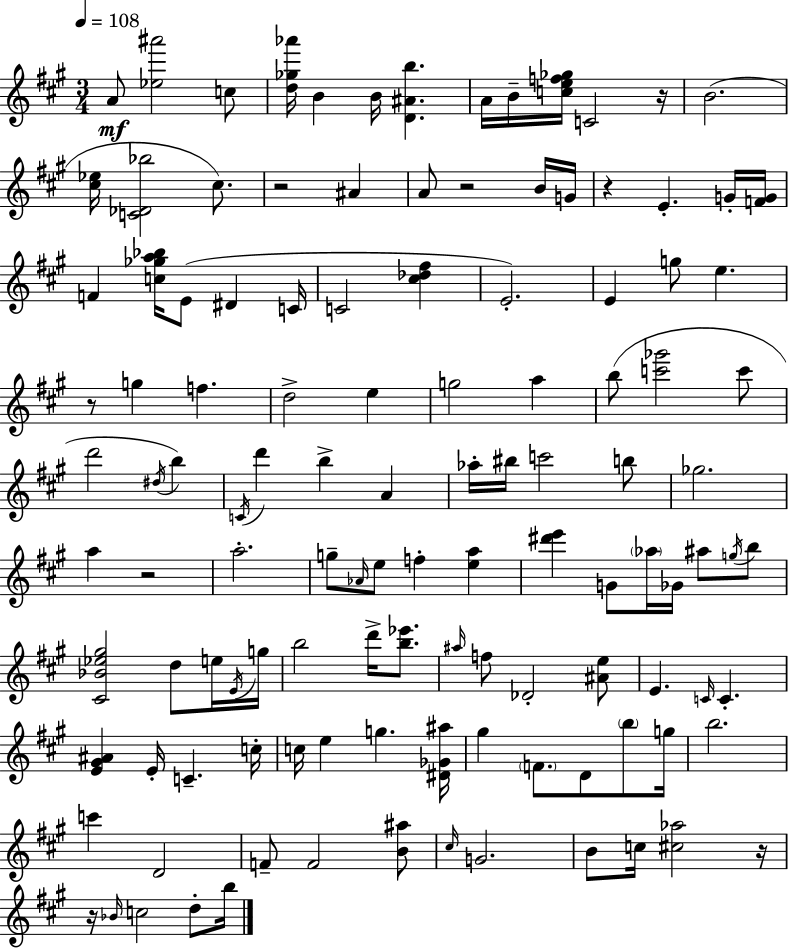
A4/e [Eb5,A#6]/h C5/e [D5,Gb5,Ab6]/s B4/q B4/s [D4,A#4,B5]/q. A4/s B4/s [C5,E5,F5,Gb5]/s C4/h R/s B4/h. [C#5,Eb5]/s [C4,Db4,Bb5]/h C#5/e. R/h A#4/q A4/e R/h B4/s G4/s R/q E4/q. G4/s [F4,G4]/s F4/q [C5,Gb5,A5,Bb5]/s E4/e D#4/q C4/s C4/h [C#5,Db5,F#5]/q E4/h. E4/q G5/e E5/q. R/e G5/q F5/q. D5/h E5/q G5/h A5/q B5/e [C6,Gb6]/h C6/e D6/h {D#5/s} B5/q {C4/s} D6/q B5/q A4/q Ab5/s B#5/s C6/h B5/e Gb5/h. A5/q R/h A5/h. G5/e {Ab4/s} E5/e F5/q [E5,A5]/q [D#6,E6]/q G4/e Ab5/s Gb4/s A#5/e {G5/s} B5/e [C#4,Bb4,Eb5,G#5]/h D5/e E5/s {E4/s} G5/s B5/h D6/s [B5,Eb6]/e. {A#5/s} F5/e Db4/h [A#4,E5]/e E4/q. {C4/s} C4/q. [E4,G#4,A#4]/q E4/s C4/q. C5/s C5/s E5/q G5/q. [D#4,Gb4,A#5]/s G#5/q F4/e. D4/e B5/e G5/s B5/h. C6/q D4/h F4/e F4/h [B4,A#5]/e {C#5/s} G4/h. B4/e C5/s [C#5,Ab5]/h R/s R/s {Bb4/s} C5/h D5/e B5/s